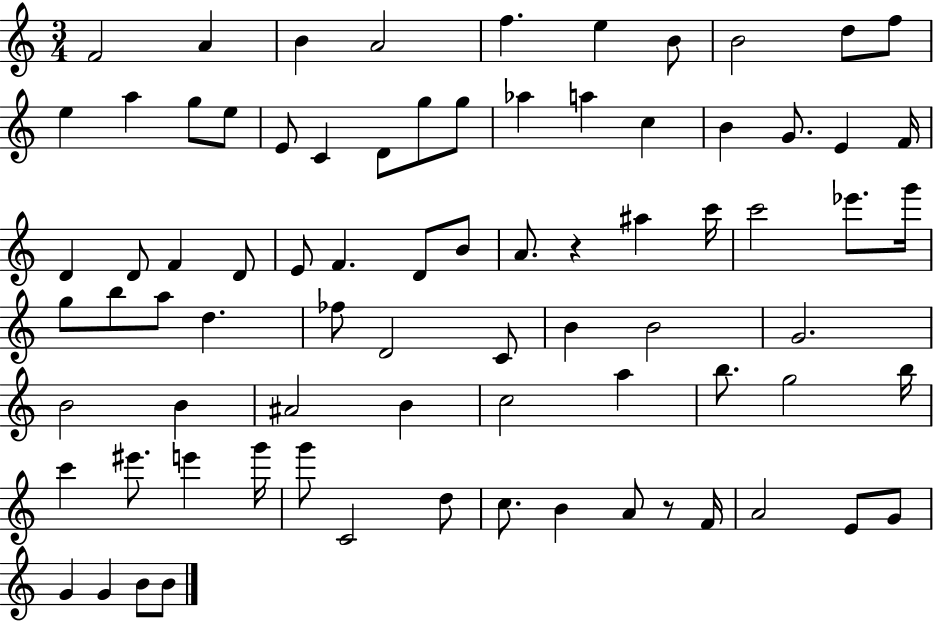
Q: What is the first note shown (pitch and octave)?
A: F4